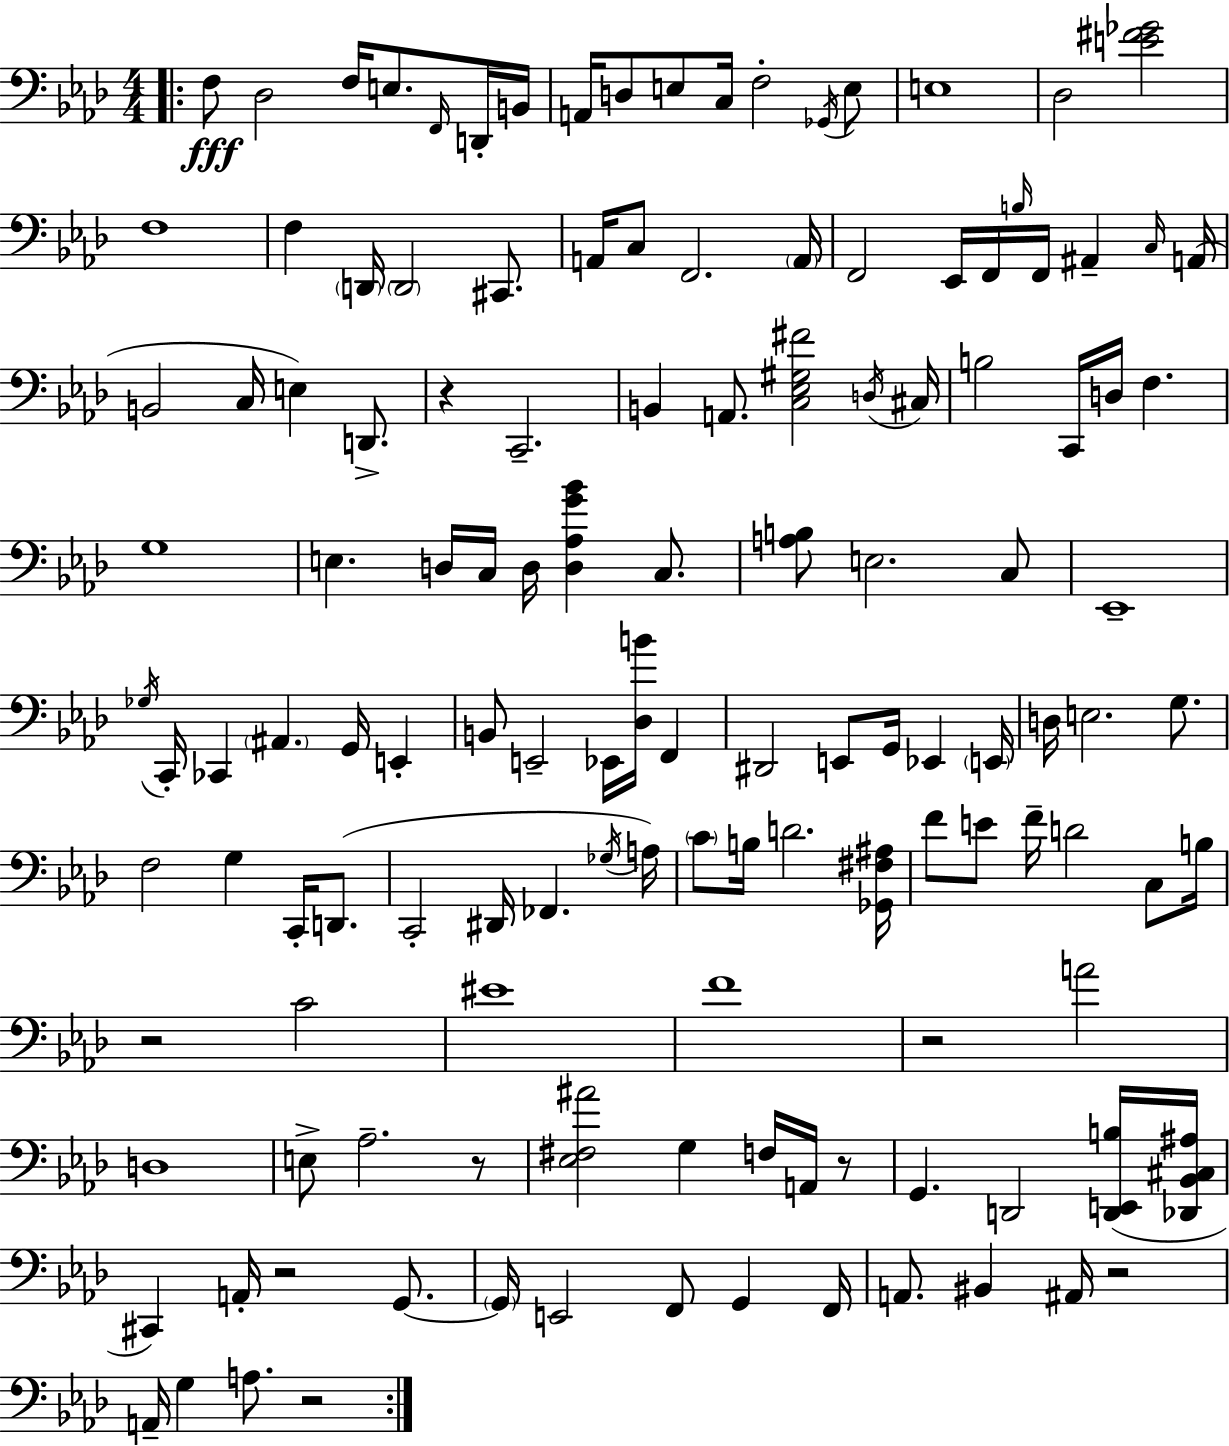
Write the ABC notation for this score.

X:1
T:
M:4/4
L:1/8
K:Ab clef=bass
|: !fff!F, D,4 F,/2 =E,3/2 {F,,/2} .=D,,/2 =B,,/2 | =A,,/2 =D, =E, C,/2 .F,4 {/_G,,/2} =E, | =E,8 | D,4 [=E^F_G]4 |
F,8 | F,2 =D,,/2 =D,,4 ^C,,3/2 | =A,,/2 C, F,,6 =A,,/2 | F,,4 E,,/2 F,,/2 {=B,/2} F,,/2 !tenuto!^A,,2 {C,/2} (=A,,/2 |
=B,,4 C,/2 =E,2) !accent!=D,,3/2 | z2 !tenuto!C,,6 | =B,,2 =A,,3/2 [C,E,^G,^F]4 {/=D,/2} ^C,/2 | =B,4 C,,/2 =D,/2 F,3 |
G,8 | =E,3 =D,/2 C,/2 =D,/2 [=D,A,GB]2 C,3/2 | [=A,=B,] =E,6 C, | !tenuto!E,,8 |
{/_G,/2} .C,,/2 _C,,2 ^A,,3 =G,,/2 .=E,,2 | =B,, !tenuto!=E,,4 _E,,/2 [D,=B]/2 F,,2 | ^D,,4 =E,, G,,/2 _E,,2 =E,,/2 | =D,/2 =E,6 G,3/2 |
F,4 G,2 .C,,/2 (=D,,3/2 | .C,,4 ^D,,/2 _F,,3 {/_G,/2} =A,/2) | C =B,/2 =D6 [_G,,^F,^A,]/2 | F =E !tenuto!F/2 =D4 C, =B,/2 |
z4 C4 | ^E8 | F8 | z4 =A4 |
=D,8 | !accent!=E, !tenuto!A,6 z | [E,^F,^A]4 G,2 =F,/2 =A,,/2 z | G,,3 =D,,4 ([=D,,=E,,=B,]/2 [_D,,_B,,^C,^A,]/2 |
^C,,2) .=A,,/2 z4 G,,3/2- | G,,/2 =E,,4 F,, G,,2 F,,/2 | =A,,3/2 ^B,,2 ^A,,/2 z4 | !tenuto!=A,,/2 G,2 =A,3/2 z4 :|